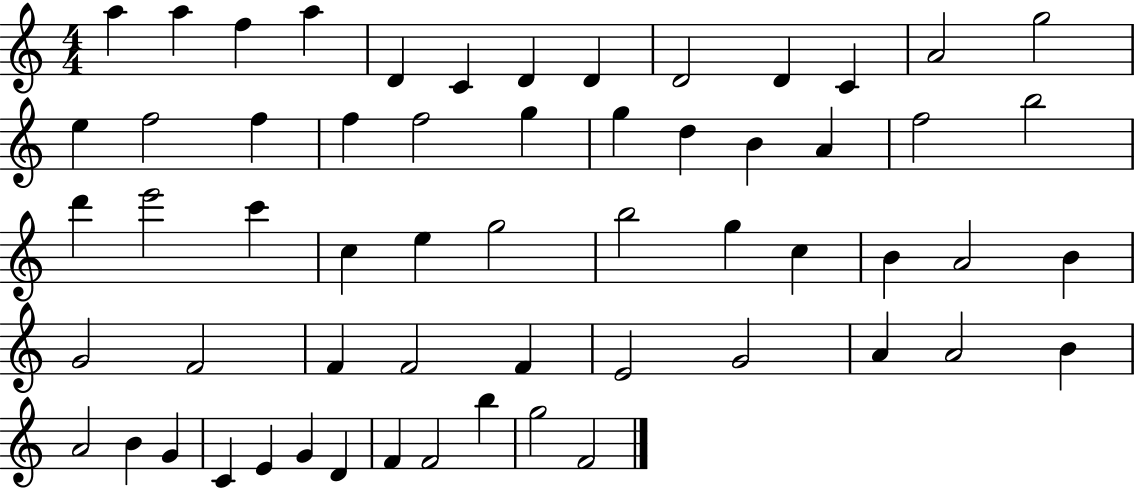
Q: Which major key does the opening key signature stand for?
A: C major